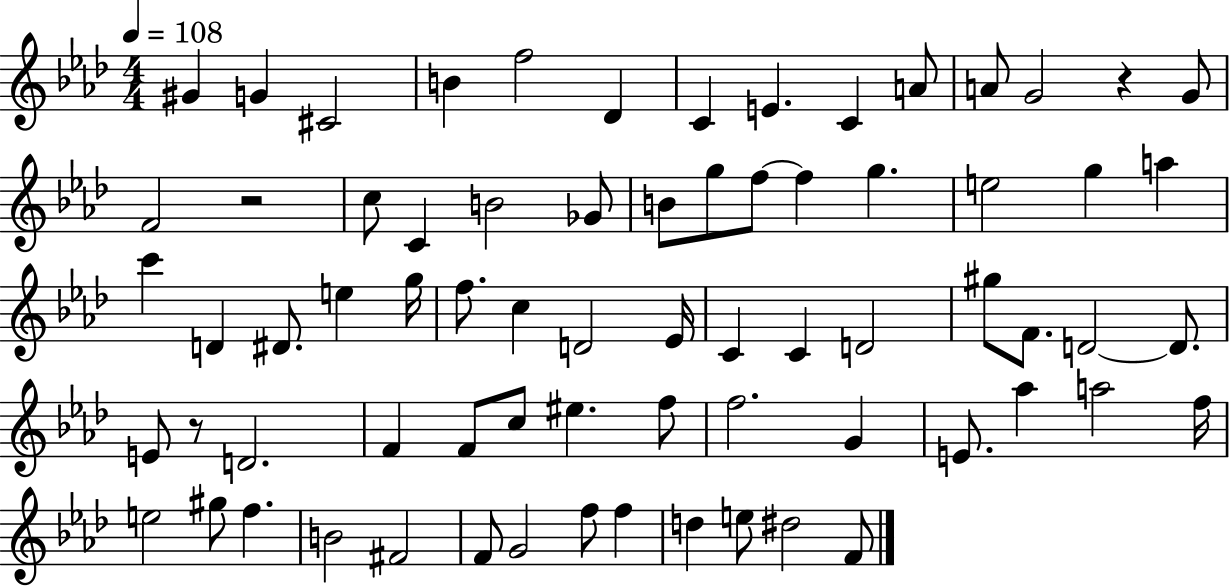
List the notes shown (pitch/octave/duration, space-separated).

G#4/q G4/q C#4/h B4/q F5/h Db4/q C4/q E4/q. C4/q A4/e A4/e G4/h R/q G4/e F4/h R/h C5/e C4/q B4/h Gb4/e B4/e G5/e F5/e F5/q G5/q. E5/h G5/q A5/q C6/q D4/q D#4/e. E5/q G5/s F5/e. C5/q D4/h Eb4/s C4/q C4/q D4/h G#5/e F4/e. D4/h D4/e. E4/e R/e D4/h. F4/q F4/e C5/e E#5/q. F5/e F5/h. G4/q E4/e. Ab5/q A5/h F5/s E5/h G#5/e F5/q. B4/h F#4/h F4/e G4/h F5/e F5/q D5/q E5/e D#5/h F4/e